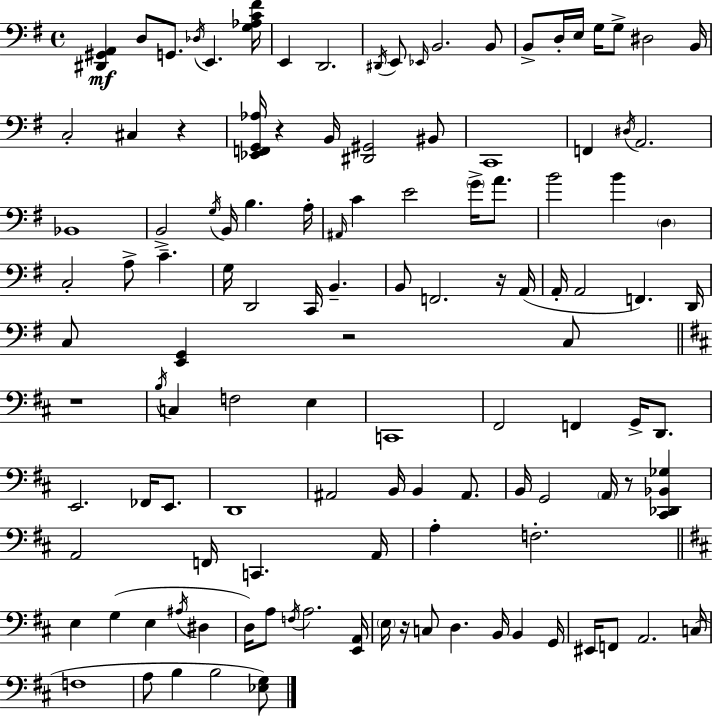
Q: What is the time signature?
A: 4/4